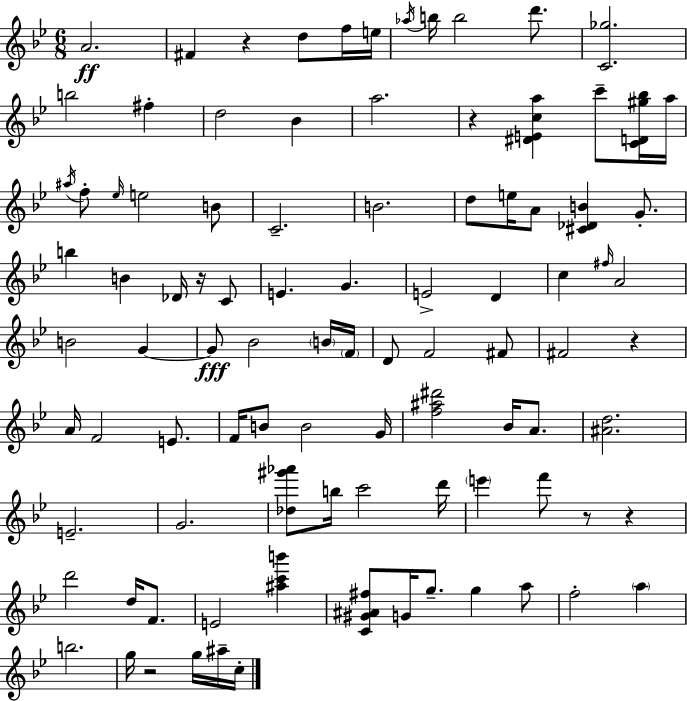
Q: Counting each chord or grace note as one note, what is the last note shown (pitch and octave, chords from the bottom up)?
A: C5